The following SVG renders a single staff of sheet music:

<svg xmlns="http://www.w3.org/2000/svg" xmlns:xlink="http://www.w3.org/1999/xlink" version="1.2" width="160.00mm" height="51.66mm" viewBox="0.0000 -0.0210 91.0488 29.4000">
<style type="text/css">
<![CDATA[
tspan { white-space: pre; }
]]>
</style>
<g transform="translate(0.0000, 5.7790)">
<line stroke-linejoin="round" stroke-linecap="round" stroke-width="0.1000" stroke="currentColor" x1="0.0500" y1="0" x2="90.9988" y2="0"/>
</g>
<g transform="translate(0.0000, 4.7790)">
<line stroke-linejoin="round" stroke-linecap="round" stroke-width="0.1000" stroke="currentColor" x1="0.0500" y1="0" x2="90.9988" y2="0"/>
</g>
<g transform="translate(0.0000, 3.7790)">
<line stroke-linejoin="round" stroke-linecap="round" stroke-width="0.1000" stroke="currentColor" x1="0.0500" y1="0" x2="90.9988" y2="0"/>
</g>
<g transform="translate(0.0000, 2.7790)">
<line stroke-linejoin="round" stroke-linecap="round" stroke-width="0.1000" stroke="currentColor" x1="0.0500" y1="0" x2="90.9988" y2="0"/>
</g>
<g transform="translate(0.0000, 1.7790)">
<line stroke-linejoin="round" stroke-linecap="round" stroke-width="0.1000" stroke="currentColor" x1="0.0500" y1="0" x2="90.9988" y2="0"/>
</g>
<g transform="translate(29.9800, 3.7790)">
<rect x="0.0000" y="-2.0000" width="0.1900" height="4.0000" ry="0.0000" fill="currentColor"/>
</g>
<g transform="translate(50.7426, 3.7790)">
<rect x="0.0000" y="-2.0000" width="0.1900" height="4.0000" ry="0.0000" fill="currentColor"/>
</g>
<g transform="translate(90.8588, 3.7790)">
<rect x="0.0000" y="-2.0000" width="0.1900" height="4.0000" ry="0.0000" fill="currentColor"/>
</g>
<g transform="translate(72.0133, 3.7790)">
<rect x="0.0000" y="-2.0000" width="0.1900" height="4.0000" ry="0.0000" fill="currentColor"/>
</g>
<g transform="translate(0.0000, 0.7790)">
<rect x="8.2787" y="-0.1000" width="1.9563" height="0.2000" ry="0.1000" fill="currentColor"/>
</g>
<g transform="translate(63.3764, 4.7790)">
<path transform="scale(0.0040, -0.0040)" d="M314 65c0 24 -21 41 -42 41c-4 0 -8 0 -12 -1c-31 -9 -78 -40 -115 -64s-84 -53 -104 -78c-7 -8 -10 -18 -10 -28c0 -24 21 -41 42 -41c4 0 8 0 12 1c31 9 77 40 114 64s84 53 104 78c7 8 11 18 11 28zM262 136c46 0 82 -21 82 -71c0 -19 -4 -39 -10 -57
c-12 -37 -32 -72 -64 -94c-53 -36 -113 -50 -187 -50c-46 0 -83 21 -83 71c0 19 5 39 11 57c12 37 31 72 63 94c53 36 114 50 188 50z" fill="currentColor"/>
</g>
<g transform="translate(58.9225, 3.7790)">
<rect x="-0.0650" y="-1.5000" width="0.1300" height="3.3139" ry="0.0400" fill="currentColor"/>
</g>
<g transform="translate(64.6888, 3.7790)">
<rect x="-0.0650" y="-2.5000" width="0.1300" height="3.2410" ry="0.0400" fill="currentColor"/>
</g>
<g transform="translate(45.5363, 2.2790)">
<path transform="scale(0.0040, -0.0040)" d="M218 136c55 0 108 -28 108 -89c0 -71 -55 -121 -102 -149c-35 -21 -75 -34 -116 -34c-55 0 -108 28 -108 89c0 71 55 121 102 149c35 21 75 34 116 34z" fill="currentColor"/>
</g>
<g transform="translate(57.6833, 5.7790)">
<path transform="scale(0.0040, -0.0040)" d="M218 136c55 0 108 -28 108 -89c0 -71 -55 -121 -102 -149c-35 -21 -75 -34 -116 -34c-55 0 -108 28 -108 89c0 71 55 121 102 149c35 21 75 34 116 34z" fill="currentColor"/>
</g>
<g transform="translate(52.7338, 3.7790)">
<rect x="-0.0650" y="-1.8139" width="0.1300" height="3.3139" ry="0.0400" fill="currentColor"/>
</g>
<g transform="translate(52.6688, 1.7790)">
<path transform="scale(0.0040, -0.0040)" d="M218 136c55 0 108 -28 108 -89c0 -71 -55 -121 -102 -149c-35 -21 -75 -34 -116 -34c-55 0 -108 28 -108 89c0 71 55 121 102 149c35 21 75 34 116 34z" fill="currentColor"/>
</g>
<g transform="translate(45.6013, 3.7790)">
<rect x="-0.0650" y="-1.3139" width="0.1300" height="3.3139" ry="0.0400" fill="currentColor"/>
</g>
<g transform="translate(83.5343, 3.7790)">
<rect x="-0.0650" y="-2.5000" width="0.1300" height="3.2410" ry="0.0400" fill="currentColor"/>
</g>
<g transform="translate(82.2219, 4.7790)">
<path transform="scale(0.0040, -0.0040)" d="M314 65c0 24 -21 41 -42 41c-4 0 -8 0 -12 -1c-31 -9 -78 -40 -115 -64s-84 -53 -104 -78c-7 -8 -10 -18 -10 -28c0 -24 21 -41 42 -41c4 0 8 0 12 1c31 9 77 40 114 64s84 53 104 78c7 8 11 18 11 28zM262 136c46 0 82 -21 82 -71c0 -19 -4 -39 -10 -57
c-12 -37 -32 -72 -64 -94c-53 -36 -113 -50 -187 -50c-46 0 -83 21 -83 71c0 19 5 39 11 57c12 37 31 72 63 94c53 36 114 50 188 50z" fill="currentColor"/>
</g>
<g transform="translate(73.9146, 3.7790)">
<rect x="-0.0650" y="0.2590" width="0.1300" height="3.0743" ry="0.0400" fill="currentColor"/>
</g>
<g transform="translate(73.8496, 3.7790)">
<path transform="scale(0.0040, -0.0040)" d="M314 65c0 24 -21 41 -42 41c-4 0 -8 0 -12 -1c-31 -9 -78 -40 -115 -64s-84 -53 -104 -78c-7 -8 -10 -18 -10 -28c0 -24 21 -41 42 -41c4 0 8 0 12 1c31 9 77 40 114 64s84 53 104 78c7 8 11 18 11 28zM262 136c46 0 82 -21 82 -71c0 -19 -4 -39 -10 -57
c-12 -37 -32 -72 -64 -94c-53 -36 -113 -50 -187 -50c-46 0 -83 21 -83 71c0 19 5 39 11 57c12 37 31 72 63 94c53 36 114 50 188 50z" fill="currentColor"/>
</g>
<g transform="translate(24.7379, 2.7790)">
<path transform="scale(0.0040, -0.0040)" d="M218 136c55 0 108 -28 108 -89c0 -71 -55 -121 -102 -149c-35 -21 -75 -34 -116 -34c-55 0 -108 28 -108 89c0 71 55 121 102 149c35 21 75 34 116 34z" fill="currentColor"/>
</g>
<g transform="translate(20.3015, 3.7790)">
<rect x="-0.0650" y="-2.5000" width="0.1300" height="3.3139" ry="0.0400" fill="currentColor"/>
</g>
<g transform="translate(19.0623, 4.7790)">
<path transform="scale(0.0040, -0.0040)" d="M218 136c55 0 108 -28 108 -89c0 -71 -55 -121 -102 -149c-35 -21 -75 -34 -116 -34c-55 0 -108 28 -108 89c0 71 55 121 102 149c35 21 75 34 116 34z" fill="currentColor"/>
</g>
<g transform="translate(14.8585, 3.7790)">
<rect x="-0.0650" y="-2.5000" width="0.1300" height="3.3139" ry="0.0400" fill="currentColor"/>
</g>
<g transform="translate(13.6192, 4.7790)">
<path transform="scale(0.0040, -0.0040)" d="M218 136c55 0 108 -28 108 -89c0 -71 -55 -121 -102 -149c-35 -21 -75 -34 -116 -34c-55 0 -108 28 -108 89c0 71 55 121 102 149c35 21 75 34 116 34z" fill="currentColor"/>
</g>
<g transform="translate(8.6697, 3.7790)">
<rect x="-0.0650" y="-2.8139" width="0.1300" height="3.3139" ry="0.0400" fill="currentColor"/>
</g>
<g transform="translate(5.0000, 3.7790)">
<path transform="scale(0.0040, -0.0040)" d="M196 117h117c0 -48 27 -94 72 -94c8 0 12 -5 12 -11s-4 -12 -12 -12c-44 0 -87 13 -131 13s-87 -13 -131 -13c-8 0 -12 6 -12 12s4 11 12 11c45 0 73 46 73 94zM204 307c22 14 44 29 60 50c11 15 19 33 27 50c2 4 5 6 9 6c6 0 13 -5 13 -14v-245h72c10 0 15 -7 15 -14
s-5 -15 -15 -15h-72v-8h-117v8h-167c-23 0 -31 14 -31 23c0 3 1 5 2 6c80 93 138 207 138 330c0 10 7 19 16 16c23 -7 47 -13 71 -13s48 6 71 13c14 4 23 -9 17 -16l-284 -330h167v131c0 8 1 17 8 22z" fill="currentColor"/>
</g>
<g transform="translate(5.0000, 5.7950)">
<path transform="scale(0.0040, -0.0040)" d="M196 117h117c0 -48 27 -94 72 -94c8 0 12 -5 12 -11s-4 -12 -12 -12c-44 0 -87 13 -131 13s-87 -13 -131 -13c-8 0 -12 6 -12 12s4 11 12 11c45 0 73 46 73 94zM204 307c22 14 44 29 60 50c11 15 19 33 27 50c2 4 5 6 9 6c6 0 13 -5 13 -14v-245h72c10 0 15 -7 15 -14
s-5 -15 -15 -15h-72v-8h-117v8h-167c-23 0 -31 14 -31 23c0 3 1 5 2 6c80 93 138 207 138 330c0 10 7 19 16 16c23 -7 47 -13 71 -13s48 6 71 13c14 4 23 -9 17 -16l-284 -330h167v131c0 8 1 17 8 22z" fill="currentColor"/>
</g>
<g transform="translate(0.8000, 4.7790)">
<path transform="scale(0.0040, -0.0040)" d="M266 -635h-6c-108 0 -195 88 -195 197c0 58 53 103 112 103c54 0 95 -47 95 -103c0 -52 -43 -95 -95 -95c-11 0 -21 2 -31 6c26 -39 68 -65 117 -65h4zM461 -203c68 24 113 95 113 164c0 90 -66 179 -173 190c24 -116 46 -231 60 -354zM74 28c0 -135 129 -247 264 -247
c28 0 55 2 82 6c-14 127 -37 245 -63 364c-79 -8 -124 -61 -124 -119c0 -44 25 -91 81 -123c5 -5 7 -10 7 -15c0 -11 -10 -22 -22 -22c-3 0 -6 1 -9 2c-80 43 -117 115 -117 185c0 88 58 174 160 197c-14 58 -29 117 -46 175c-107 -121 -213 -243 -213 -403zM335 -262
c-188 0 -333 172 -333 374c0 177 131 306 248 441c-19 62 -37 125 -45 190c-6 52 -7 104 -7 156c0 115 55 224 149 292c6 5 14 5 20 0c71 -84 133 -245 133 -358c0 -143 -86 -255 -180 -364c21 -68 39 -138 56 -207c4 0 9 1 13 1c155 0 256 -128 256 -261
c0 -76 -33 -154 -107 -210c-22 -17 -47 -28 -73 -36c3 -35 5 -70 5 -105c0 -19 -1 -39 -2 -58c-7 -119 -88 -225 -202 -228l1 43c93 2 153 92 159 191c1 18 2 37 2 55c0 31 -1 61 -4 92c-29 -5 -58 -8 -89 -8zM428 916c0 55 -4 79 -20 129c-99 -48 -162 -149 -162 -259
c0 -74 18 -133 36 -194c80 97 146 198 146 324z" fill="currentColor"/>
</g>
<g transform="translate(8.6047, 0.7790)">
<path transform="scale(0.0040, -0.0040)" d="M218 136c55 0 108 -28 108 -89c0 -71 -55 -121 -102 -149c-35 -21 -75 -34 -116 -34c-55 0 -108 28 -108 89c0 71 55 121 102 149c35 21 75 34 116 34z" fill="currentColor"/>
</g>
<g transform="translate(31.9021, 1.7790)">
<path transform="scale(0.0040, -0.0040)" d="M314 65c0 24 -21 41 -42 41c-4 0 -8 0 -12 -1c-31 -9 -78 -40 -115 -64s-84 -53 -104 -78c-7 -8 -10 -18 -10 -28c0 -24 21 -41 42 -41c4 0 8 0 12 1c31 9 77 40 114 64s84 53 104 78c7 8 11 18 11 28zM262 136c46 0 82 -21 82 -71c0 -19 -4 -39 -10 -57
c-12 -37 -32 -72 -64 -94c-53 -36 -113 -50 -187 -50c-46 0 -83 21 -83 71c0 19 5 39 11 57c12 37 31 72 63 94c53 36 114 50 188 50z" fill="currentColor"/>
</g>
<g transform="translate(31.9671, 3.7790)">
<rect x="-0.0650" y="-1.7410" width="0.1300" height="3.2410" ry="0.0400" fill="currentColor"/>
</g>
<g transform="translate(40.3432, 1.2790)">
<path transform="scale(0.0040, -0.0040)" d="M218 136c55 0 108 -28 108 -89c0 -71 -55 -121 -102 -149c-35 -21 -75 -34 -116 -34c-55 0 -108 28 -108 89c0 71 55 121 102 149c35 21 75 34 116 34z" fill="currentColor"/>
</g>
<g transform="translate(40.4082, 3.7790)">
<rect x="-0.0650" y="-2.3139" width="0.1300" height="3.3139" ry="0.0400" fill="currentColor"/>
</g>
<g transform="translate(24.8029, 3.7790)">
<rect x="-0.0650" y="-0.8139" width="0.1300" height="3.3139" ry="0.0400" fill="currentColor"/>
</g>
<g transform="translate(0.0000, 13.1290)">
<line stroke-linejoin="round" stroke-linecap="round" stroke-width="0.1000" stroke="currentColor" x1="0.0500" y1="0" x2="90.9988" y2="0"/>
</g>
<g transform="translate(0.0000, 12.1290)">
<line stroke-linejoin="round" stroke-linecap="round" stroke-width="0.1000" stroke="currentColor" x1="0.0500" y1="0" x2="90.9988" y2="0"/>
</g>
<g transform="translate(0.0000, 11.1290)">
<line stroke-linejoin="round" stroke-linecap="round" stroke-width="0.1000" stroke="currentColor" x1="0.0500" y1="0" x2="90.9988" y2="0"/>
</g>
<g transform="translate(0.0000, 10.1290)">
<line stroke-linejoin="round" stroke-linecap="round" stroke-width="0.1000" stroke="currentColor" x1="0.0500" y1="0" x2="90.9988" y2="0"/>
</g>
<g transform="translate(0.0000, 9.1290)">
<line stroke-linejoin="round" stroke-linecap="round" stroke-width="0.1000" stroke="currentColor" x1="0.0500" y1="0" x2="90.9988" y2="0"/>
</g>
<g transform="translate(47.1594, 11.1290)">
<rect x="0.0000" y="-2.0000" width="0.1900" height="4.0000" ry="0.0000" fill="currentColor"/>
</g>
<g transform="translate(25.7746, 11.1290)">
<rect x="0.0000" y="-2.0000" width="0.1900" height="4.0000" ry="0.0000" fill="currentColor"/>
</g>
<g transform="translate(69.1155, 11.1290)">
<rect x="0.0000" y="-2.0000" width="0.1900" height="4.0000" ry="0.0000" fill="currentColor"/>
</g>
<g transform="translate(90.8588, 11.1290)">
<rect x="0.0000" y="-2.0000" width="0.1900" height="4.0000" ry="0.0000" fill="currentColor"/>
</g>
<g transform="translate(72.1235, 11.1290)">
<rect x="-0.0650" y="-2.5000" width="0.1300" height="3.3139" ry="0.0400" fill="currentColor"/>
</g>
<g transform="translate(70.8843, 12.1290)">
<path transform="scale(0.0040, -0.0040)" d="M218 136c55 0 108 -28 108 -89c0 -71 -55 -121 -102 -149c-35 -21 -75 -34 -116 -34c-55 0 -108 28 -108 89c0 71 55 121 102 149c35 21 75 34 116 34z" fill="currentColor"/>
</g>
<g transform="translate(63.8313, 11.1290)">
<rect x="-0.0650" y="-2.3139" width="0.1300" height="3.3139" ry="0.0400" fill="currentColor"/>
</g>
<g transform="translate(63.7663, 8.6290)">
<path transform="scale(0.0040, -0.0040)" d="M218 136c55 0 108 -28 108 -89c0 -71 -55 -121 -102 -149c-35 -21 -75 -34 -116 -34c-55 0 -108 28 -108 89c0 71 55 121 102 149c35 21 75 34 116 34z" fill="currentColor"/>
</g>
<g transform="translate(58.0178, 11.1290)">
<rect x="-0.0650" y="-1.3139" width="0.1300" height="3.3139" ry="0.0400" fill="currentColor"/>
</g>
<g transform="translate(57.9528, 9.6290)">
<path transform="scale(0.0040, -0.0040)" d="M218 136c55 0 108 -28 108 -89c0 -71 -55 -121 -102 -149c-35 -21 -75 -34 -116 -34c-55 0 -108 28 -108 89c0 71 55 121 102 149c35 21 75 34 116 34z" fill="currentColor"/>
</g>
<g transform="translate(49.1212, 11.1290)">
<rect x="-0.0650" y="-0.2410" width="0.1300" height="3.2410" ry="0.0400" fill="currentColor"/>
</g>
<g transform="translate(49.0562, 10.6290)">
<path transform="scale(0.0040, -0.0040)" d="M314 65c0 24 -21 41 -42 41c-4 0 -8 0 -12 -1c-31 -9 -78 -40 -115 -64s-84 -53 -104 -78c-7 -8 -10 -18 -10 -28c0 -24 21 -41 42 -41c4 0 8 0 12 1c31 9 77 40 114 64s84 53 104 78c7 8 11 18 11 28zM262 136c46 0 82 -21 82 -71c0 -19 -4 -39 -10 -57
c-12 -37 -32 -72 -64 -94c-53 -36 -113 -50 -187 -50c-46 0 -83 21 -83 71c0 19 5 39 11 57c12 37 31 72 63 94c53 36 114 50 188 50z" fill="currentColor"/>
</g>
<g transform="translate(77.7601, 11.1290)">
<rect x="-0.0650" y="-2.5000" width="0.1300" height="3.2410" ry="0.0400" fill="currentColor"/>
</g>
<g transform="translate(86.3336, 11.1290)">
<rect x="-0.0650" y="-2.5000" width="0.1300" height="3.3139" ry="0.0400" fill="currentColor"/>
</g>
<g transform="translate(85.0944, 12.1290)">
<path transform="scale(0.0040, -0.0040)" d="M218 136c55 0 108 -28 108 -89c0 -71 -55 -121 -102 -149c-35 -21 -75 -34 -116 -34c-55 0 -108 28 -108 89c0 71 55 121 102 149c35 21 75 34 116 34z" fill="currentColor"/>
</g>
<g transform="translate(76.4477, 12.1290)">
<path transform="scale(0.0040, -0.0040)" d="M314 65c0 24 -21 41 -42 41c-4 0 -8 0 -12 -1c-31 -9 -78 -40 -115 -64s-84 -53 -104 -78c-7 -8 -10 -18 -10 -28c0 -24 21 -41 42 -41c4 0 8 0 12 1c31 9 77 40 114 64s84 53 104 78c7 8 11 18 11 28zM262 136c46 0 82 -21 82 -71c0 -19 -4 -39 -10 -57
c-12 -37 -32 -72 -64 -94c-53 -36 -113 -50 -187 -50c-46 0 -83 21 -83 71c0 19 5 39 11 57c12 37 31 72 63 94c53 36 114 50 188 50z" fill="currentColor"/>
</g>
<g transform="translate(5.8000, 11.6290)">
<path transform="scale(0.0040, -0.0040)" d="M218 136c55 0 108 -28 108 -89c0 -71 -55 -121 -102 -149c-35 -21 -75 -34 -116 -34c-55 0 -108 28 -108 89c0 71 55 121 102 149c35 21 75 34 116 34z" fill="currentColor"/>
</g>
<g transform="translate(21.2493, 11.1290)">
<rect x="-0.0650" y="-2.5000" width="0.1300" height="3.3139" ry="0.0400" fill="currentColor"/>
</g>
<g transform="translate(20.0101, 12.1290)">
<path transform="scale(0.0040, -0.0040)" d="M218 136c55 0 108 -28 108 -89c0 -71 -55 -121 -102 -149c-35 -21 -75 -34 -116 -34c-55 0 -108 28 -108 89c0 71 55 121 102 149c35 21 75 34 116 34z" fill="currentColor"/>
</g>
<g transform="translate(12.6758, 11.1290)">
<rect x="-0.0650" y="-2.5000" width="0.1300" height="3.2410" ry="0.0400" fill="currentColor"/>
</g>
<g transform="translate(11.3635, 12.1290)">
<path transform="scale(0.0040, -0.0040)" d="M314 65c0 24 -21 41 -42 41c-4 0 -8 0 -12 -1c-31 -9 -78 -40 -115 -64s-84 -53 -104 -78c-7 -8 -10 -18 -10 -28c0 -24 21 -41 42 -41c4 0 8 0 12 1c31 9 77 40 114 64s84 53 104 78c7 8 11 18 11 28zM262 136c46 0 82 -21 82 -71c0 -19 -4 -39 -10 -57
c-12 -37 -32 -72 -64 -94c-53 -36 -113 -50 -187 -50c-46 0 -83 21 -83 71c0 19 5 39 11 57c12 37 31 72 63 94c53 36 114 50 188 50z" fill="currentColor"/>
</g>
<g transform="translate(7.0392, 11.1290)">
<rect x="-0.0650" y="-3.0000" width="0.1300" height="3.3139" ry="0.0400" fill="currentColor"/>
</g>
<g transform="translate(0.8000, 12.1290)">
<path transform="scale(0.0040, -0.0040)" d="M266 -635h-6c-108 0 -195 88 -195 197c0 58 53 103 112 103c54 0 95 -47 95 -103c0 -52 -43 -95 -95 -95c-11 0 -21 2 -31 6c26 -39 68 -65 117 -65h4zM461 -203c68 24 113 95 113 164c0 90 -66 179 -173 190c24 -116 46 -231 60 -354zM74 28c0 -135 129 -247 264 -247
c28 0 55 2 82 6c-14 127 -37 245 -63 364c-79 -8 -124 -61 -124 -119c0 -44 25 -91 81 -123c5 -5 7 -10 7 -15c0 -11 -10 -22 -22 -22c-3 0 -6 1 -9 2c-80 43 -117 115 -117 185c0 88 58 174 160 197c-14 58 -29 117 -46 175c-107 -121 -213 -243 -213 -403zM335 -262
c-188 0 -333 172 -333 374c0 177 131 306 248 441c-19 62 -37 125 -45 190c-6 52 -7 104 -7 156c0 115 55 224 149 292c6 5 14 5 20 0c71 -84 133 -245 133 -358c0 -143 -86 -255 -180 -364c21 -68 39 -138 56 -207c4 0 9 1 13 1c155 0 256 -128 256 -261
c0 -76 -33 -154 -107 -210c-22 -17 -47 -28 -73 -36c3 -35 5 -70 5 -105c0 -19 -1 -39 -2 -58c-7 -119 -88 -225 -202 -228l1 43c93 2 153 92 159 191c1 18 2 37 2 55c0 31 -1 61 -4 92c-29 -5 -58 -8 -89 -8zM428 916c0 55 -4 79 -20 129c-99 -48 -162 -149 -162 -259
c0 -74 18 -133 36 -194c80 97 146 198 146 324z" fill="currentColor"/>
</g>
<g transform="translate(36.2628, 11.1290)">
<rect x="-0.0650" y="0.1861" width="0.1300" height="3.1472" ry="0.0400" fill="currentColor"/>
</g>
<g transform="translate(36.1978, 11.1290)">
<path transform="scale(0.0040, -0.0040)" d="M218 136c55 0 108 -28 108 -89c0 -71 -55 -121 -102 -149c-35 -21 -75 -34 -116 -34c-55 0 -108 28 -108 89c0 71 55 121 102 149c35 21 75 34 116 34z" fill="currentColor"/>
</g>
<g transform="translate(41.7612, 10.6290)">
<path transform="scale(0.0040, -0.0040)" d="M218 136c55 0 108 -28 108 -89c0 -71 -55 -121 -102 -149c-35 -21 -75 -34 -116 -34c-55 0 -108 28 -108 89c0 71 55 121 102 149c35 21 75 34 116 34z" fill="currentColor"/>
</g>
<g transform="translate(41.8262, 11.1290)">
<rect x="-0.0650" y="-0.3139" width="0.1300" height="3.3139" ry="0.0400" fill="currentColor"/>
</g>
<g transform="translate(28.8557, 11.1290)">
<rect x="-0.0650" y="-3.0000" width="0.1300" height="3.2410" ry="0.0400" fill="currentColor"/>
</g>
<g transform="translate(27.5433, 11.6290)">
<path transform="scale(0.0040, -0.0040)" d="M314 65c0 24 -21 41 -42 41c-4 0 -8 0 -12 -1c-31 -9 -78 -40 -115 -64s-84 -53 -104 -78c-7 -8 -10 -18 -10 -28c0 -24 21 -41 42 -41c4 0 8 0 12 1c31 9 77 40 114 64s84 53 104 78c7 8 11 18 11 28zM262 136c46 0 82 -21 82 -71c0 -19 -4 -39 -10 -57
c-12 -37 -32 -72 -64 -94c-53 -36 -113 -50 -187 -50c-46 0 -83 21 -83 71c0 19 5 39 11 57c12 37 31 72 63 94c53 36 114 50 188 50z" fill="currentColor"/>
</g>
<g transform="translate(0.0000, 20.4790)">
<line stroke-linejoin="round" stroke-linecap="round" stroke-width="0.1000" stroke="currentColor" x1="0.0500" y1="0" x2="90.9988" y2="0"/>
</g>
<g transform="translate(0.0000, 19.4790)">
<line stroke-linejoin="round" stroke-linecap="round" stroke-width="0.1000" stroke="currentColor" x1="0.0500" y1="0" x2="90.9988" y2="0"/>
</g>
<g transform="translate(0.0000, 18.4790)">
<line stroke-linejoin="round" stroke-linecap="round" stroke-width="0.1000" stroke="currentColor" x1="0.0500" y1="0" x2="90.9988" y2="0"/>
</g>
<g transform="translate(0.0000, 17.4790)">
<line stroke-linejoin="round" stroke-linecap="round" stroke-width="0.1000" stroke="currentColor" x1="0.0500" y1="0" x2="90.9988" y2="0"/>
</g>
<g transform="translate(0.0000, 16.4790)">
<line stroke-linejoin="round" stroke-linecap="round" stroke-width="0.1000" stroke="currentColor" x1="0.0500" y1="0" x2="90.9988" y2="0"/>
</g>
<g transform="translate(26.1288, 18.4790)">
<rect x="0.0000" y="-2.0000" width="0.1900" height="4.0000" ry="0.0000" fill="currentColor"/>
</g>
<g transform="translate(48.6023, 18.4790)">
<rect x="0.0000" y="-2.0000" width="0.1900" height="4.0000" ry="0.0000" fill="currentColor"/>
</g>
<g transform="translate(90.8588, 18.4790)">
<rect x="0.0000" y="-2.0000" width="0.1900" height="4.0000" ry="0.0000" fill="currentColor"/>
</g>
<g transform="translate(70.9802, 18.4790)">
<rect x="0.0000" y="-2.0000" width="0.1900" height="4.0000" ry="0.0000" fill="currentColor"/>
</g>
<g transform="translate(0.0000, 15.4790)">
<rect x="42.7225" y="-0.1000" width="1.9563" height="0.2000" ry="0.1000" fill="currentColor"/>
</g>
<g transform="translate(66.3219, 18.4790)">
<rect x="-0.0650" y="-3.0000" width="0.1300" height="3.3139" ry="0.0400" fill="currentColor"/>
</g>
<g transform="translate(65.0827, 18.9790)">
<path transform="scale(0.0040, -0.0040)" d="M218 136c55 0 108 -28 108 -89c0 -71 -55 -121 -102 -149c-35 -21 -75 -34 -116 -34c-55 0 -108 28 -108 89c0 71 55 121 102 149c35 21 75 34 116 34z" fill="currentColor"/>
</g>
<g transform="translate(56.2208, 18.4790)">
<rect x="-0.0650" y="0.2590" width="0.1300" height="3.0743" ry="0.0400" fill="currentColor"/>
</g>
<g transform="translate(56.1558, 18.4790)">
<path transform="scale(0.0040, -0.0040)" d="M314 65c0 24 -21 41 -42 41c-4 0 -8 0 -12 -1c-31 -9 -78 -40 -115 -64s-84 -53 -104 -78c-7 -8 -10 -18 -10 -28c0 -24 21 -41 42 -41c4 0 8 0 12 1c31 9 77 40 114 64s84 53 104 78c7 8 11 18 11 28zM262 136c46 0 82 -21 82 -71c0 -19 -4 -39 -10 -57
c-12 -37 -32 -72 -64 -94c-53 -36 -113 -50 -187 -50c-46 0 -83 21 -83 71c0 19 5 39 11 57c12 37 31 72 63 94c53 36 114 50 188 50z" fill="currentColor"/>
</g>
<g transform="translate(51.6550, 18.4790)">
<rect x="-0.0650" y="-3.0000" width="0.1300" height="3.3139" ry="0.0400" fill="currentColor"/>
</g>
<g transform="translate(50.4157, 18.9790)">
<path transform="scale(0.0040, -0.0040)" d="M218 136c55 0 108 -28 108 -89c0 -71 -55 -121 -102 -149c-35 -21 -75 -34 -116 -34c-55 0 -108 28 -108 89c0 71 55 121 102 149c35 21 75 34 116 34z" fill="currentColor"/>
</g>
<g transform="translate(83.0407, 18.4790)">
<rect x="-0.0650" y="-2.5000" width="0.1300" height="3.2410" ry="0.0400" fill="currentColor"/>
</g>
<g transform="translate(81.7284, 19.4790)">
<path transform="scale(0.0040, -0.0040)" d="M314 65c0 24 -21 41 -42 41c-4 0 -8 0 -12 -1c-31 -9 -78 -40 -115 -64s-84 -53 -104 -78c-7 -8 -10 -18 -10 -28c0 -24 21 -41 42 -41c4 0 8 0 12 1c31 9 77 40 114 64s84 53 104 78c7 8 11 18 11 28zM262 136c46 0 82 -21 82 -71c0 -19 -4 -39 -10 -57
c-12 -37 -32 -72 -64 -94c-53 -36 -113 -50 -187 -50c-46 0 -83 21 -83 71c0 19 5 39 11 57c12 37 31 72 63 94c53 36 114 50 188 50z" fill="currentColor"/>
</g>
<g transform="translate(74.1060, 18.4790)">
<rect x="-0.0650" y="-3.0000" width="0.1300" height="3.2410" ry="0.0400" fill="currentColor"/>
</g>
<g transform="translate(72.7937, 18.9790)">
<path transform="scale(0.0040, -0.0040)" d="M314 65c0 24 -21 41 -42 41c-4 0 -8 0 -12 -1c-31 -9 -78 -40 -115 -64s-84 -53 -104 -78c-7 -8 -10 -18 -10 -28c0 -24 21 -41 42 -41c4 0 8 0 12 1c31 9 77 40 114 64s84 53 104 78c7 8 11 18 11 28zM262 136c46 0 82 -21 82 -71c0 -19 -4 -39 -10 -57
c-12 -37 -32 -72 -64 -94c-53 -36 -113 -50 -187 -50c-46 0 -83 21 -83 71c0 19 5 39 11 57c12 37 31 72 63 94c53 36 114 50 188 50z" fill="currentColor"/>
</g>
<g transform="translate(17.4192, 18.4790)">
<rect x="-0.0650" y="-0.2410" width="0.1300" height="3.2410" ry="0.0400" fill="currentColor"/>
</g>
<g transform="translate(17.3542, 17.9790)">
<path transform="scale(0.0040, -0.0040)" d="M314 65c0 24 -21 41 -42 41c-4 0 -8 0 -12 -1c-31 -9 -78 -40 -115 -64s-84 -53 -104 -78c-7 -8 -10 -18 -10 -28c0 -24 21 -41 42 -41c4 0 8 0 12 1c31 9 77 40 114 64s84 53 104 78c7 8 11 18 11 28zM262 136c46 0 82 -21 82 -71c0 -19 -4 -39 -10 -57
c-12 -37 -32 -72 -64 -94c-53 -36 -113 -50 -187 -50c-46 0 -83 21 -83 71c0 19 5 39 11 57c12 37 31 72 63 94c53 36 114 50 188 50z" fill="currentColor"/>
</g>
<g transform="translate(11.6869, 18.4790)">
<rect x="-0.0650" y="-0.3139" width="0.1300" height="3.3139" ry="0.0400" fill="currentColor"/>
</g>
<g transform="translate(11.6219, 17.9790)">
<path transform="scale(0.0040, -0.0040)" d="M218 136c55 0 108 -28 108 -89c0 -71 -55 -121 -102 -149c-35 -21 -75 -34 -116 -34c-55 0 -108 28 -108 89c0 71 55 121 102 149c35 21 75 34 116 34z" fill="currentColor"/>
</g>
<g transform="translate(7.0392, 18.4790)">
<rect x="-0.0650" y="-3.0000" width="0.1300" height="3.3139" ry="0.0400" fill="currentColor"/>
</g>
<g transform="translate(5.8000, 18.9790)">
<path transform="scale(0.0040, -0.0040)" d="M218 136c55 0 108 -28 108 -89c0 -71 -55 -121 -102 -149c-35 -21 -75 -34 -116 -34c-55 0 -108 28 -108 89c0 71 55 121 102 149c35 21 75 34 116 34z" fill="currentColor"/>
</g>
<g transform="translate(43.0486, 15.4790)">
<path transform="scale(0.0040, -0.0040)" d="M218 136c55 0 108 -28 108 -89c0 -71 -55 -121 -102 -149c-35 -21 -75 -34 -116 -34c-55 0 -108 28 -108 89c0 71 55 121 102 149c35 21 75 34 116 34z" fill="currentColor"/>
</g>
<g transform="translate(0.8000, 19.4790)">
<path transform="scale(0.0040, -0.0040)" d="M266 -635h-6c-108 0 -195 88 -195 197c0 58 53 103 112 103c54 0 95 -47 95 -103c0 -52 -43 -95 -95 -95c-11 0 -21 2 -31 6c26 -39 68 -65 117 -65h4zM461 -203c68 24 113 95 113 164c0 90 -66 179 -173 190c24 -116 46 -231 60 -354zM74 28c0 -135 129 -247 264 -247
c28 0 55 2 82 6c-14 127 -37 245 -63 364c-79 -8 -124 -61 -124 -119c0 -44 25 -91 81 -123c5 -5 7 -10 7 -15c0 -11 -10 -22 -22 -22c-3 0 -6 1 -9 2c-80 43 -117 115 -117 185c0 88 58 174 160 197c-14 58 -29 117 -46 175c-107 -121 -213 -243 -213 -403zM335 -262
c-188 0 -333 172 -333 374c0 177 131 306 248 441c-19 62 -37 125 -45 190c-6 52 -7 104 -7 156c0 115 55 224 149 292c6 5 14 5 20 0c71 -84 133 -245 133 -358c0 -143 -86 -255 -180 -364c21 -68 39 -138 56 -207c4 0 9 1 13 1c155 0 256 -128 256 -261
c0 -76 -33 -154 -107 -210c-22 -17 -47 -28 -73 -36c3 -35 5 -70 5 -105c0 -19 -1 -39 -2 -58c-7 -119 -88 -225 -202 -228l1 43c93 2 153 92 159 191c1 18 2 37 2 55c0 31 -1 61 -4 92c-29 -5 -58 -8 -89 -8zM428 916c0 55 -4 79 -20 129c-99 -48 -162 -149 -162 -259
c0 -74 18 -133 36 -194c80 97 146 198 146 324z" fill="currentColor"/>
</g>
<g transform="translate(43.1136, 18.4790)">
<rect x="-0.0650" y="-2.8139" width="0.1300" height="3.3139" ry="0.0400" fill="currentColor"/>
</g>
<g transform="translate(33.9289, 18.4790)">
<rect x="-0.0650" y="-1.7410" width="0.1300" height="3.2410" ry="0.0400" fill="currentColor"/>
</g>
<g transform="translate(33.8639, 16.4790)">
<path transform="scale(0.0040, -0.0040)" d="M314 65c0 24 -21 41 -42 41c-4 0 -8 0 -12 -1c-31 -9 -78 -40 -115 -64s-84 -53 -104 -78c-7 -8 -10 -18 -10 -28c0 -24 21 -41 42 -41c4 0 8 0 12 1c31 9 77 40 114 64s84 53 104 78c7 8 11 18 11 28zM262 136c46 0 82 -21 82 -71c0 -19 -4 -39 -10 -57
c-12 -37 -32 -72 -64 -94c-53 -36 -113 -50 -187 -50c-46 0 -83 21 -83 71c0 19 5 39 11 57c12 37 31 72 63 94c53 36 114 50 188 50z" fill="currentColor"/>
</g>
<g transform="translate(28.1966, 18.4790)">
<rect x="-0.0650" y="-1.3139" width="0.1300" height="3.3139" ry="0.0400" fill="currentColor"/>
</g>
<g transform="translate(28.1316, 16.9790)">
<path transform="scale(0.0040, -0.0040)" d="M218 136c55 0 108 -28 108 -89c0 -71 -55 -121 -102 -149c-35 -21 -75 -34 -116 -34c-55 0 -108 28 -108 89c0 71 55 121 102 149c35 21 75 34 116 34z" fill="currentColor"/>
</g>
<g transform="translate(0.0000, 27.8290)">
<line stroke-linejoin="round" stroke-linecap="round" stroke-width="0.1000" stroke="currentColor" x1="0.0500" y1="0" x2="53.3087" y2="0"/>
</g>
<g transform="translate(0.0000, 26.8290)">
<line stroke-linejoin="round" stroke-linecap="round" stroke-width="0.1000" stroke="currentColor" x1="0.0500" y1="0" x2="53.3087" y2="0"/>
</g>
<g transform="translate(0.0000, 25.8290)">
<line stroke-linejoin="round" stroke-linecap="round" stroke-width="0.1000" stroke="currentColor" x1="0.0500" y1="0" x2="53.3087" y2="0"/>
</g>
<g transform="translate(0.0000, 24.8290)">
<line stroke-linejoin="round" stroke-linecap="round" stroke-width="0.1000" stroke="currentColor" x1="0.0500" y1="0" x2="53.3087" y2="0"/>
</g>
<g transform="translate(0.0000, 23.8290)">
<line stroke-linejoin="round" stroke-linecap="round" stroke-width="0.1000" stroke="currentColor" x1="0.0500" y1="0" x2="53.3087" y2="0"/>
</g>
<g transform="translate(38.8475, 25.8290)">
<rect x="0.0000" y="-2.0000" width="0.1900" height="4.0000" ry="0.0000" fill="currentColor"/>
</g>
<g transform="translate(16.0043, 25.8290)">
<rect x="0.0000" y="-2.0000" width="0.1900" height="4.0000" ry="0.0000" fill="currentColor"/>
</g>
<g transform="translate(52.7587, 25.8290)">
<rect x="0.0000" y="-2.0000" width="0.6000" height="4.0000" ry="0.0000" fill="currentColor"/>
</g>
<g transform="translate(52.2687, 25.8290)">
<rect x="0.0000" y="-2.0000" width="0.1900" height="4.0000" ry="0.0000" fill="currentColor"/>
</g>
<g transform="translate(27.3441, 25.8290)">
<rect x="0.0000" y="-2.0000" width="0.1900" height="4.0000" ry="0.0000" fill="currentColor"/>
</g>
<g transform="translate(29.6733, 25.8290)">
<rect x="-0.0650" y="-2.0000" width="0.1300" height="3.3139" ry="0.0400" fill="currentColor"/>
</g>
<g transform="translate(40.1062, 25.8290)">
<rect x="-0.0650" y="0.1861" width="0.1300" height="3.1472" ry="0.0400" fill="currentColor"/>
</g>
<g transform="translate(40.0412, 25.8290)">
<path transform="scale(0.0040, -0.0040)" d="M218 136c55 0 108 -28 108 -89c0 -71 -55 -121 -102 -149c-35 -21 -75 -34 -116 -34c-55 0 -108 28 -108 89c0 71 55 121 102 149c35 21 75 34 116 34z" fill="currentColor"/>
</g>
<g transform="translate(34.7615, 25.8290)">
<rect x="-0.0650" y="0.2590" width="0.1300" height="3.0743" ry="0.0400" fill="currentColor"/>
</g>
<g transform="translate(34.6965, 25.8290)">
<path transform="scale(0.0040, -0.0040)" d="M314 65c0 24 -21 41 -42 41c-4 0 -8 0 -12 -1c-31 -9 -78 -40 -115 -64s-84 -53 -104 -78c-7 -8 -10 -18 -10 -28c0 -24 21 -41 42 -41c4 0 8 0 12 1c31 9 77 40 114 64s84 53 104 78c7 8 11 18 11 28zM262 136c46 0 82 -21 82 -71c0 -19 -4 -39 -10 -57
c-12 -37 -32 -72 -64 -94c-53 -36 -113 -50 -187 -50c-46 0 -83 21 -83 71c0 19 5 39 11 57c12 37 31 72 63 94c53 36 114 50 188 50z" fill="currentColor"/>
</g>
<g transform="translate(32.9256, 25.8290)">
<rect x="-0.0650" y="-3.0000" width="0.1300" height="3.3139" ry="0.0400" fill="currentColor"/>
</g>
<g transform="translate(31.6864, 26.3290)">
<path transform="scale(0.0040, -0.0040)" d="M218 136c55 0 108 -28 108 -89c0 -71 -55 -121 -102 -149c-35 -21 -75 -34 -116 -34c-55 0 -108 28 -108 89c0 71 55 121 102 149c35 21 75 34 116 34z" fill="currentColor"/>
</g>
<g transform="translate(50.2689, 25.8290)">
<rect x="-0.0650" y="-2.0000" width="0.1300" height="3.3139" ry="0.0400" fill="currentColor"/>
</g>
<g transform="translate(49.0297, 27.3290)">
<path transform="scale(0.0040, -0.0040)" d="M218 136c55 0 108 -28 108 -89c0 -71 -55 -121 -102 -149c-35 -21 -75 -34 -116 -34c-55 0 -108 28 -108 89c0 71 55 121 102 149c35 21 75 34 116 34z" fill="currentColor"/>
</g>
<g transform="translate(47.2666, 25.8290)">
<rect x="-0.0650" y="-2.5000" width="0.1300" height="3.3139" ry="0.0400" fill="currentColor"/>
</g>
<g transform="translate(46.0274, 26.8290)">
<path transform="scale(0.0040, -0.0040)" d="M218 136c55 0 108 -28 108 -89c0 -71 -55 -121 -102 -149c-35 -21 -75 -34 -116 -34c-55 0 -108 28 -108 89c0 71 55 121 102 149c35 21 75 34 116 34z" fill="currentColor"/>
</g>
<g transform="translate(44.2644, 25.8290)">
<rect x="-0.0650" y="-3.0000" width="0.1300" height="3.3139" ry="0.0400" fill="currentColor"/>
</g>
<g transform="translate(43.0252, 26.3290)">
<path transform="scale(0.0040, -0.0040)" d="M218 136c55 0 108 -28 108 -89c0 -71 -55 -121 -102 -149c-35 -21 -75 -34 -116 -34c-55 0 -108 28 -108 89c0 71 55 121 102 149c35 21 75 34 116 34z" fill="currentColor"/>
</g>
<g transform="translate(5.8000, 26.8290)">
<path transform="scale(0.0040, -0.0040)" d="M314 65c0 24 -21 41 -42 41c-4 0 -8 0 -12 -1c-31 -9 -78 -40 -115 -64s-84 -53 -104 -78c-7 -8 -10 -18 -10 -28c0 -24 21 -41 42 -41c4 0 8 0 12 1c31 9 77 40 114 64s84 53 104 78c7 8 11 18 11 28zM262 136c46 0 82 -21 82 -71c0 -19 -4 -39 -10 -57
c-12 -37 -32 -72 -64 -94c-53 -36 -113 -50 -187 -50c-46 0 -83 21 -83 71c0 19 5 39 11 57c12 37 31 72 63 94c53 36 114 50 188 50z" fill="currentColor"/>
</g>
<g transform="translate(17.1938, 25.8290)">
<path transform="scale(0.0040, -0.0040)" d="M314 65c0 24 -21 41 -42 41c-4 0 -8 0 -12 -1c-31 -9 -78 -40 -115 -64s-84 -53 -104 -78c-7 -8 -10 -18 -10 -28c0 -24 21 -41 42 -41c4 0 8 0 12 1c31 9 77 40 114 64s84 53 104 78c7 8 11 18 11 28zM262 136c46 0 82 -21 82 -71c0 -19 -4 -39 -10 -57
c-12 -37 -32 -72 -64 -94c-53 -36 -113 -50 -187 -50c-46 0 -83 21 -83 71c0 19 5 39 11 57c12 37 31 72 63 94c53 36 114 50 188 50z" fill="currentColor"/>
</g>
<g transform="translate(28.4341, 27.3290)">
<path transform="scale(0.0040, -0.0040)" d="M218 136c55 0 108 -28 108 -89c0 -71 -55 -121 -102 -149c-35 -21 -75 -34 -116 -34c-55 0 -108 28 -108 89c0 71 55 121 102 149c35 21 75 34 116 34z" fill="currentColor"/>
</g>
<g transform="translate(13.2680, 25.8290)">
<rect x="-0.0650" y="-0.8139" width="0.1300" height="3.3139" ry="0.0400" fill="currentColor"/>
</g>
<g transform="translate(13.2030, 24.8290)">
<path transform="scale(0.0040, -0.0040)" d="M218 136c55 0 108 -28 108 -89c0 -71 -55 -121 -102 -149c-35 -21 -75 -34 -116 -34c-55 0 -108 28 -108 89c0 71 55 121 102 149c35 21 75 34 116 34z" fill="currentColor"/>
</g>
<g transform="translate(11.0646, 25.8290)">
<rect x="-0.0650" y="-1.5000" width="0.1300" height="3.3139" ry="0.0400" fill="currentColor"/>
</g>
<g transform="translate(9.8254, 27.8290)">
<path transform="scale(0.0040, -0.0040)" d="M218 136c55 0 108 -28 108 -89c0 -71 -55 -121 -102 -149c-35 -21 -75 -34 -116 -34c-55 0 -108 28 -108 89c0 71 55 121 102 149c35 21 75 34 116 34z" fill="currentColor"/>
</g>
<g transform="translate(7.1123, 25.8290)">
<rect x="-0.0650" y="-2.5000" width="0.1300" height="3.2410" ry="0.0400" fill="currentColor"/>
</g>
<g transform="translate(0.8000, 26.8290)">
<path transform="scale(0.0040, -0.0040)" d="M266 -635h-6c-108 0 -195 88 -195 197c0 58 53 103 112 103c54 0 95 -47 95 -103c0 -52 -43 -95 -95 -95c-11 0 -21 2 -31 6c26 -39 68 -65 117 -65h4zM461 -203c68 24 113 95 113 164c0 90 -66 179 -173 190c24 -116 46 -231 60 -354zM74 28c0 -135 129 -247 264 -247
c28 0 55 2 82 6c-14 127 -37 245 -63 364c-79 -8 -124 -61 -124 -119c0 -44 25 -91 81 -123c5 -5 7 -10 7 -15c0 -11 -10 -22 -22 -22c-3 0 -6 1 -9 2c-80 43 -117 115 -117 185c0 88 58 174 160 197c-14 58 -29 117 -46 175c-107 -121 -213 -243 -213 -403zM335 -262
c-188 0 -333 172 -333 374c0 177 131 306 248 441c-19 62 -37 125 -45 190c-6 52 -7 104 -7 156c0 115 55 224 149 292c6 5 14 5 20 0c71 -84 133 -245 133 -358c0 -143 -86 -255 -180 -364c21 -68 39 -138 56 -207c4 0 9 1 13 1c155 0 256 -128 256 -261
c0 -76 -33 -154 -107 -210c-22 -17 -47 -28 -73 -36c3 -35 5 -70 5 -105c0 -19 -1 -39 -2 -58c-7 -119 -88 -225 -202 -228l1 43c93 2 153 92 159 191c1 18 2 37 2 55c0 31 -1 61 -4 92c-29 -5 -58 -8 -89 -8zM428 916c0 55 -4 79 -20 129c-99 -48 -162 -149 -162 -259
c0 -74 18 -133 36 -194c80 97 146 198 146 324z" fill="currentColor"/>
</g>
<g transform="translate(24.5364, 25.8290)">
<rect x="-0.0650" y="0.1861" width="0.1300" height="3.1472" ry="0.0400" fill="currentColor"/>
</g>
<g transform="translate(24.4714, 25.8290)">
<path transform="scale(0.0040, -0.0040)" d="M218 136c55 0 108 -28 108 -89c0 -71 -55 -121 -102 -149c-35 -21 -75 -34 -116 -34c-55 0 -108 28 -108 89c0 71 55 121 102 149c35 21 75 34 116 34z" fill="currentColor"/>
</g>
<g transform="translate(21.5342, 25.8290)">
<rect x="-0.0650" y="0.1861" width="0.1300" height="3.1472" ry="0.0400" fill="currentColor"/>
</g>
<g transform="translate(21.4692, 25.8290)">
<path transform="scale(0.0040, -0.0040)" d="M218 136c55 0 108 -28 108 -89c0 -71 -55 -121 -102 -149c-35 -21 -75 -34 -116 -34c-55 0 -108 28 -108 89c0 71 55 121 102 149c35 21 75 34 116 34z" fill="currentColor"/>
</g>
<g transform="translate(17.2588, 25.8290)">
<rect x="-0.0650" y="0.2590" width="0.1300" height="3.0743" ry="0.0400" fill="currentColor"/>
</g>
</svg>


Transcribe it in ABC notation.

X:1
T:
M:4/4
L:1/8
K:C
a2 G2 G2 d2 | f4 g2 e2 | f2 E2 G4 | B4 G4 |
A2 G4 G2 | A4 B2 c2 | c4 e2 g2 | G2 G4 G2 |
A2 c2 c4 | e2 f4 a2 | A2 B4 A2 | A4 G4 |
G4 E2 d2 | B4 B2 B2 | F2 A2 B4 | B2 A2 G2 F2 |]